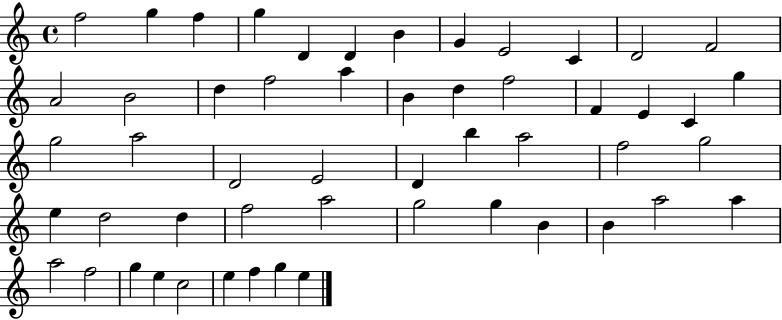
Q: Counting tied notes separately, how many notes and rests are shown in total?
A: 53